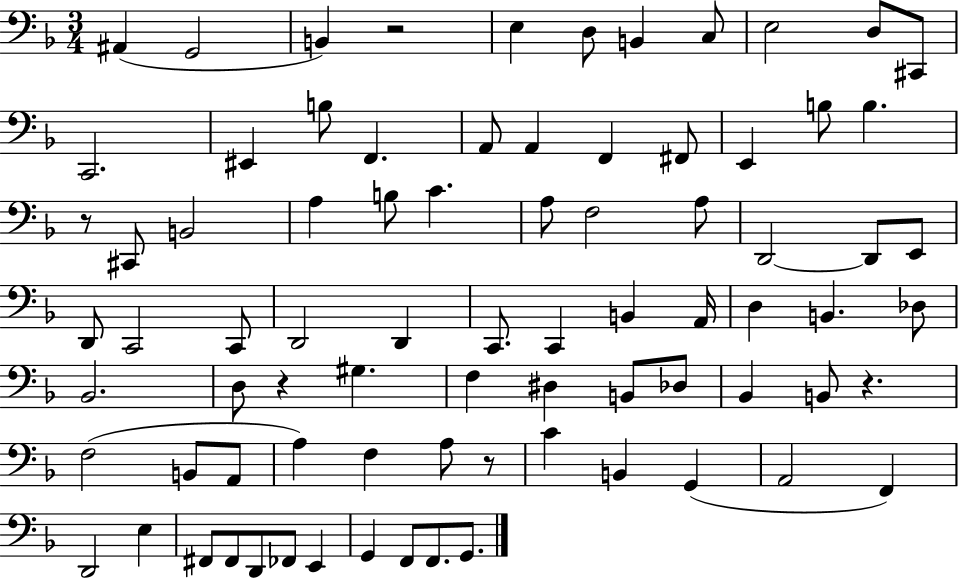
X:1
T:
M:3/4
L:1/8
K:F clef=bass
(^A,,2 G,,4 | =B,,2) z4 | E,2 D, =B,,2 C, | E,4 D, ^C,, |
C,,6 | ^E,,2 =B, F,,3 | A,, A,,2 F,,2 ^F,, | E,,2 =B, =B,3 |
z ^C,, =B,,4 | A,2 =B, C3 | A, F,4 A, | D,,4- D,, E,, |
D,, C,,4 C,, | D,,4 D,,2 | C,,3/2 C,,2 =B,,2 A,,/2 | D,2 =B,,3 _D, |
B,,6 | D, z2 ^G,3 | F,2 ^D,2 =B,, _D, | B,,2 =B,, z3 |
(F,4 =B,, A,, | A,2) F,2 A, z | C2 =B,,2 (G,,2 | A,,4 F,,2) |
D,,4 E,2 | ^F,, ^F,, D,, _F,, E,,2 | G,,2 F,, F,,3/2 G,,3/2 |]